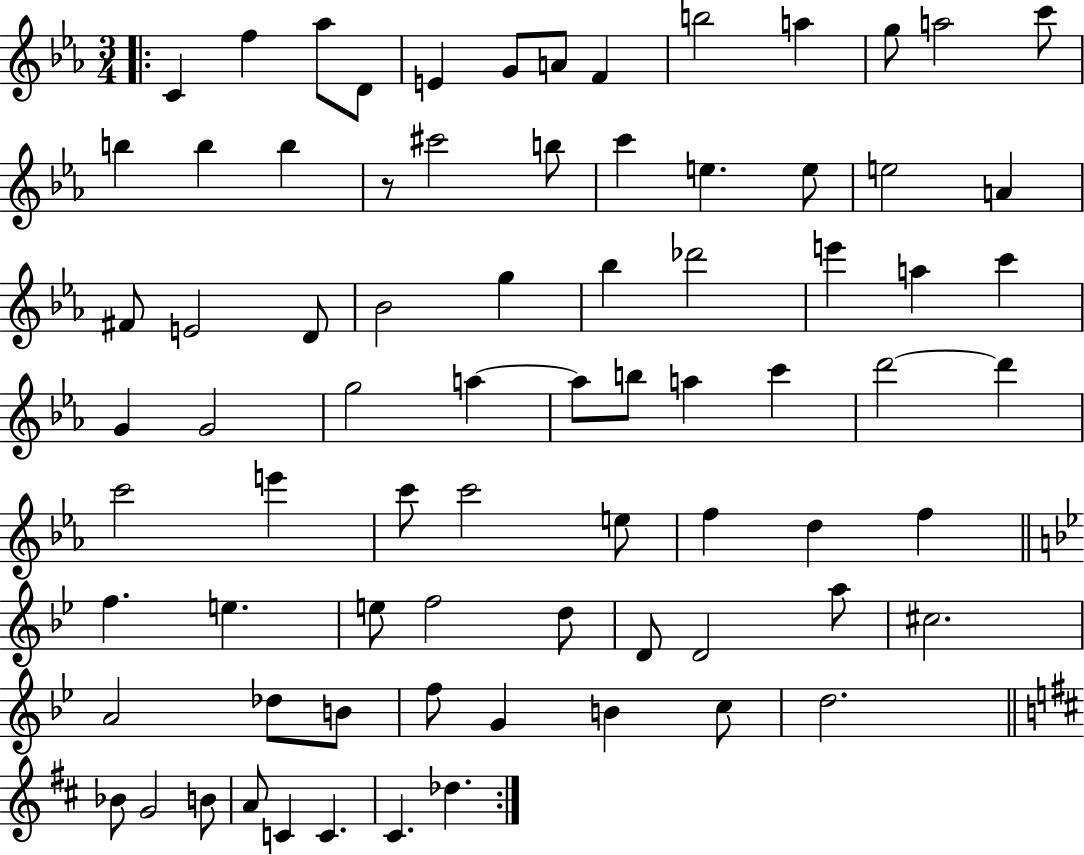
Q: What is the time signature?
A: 3/4